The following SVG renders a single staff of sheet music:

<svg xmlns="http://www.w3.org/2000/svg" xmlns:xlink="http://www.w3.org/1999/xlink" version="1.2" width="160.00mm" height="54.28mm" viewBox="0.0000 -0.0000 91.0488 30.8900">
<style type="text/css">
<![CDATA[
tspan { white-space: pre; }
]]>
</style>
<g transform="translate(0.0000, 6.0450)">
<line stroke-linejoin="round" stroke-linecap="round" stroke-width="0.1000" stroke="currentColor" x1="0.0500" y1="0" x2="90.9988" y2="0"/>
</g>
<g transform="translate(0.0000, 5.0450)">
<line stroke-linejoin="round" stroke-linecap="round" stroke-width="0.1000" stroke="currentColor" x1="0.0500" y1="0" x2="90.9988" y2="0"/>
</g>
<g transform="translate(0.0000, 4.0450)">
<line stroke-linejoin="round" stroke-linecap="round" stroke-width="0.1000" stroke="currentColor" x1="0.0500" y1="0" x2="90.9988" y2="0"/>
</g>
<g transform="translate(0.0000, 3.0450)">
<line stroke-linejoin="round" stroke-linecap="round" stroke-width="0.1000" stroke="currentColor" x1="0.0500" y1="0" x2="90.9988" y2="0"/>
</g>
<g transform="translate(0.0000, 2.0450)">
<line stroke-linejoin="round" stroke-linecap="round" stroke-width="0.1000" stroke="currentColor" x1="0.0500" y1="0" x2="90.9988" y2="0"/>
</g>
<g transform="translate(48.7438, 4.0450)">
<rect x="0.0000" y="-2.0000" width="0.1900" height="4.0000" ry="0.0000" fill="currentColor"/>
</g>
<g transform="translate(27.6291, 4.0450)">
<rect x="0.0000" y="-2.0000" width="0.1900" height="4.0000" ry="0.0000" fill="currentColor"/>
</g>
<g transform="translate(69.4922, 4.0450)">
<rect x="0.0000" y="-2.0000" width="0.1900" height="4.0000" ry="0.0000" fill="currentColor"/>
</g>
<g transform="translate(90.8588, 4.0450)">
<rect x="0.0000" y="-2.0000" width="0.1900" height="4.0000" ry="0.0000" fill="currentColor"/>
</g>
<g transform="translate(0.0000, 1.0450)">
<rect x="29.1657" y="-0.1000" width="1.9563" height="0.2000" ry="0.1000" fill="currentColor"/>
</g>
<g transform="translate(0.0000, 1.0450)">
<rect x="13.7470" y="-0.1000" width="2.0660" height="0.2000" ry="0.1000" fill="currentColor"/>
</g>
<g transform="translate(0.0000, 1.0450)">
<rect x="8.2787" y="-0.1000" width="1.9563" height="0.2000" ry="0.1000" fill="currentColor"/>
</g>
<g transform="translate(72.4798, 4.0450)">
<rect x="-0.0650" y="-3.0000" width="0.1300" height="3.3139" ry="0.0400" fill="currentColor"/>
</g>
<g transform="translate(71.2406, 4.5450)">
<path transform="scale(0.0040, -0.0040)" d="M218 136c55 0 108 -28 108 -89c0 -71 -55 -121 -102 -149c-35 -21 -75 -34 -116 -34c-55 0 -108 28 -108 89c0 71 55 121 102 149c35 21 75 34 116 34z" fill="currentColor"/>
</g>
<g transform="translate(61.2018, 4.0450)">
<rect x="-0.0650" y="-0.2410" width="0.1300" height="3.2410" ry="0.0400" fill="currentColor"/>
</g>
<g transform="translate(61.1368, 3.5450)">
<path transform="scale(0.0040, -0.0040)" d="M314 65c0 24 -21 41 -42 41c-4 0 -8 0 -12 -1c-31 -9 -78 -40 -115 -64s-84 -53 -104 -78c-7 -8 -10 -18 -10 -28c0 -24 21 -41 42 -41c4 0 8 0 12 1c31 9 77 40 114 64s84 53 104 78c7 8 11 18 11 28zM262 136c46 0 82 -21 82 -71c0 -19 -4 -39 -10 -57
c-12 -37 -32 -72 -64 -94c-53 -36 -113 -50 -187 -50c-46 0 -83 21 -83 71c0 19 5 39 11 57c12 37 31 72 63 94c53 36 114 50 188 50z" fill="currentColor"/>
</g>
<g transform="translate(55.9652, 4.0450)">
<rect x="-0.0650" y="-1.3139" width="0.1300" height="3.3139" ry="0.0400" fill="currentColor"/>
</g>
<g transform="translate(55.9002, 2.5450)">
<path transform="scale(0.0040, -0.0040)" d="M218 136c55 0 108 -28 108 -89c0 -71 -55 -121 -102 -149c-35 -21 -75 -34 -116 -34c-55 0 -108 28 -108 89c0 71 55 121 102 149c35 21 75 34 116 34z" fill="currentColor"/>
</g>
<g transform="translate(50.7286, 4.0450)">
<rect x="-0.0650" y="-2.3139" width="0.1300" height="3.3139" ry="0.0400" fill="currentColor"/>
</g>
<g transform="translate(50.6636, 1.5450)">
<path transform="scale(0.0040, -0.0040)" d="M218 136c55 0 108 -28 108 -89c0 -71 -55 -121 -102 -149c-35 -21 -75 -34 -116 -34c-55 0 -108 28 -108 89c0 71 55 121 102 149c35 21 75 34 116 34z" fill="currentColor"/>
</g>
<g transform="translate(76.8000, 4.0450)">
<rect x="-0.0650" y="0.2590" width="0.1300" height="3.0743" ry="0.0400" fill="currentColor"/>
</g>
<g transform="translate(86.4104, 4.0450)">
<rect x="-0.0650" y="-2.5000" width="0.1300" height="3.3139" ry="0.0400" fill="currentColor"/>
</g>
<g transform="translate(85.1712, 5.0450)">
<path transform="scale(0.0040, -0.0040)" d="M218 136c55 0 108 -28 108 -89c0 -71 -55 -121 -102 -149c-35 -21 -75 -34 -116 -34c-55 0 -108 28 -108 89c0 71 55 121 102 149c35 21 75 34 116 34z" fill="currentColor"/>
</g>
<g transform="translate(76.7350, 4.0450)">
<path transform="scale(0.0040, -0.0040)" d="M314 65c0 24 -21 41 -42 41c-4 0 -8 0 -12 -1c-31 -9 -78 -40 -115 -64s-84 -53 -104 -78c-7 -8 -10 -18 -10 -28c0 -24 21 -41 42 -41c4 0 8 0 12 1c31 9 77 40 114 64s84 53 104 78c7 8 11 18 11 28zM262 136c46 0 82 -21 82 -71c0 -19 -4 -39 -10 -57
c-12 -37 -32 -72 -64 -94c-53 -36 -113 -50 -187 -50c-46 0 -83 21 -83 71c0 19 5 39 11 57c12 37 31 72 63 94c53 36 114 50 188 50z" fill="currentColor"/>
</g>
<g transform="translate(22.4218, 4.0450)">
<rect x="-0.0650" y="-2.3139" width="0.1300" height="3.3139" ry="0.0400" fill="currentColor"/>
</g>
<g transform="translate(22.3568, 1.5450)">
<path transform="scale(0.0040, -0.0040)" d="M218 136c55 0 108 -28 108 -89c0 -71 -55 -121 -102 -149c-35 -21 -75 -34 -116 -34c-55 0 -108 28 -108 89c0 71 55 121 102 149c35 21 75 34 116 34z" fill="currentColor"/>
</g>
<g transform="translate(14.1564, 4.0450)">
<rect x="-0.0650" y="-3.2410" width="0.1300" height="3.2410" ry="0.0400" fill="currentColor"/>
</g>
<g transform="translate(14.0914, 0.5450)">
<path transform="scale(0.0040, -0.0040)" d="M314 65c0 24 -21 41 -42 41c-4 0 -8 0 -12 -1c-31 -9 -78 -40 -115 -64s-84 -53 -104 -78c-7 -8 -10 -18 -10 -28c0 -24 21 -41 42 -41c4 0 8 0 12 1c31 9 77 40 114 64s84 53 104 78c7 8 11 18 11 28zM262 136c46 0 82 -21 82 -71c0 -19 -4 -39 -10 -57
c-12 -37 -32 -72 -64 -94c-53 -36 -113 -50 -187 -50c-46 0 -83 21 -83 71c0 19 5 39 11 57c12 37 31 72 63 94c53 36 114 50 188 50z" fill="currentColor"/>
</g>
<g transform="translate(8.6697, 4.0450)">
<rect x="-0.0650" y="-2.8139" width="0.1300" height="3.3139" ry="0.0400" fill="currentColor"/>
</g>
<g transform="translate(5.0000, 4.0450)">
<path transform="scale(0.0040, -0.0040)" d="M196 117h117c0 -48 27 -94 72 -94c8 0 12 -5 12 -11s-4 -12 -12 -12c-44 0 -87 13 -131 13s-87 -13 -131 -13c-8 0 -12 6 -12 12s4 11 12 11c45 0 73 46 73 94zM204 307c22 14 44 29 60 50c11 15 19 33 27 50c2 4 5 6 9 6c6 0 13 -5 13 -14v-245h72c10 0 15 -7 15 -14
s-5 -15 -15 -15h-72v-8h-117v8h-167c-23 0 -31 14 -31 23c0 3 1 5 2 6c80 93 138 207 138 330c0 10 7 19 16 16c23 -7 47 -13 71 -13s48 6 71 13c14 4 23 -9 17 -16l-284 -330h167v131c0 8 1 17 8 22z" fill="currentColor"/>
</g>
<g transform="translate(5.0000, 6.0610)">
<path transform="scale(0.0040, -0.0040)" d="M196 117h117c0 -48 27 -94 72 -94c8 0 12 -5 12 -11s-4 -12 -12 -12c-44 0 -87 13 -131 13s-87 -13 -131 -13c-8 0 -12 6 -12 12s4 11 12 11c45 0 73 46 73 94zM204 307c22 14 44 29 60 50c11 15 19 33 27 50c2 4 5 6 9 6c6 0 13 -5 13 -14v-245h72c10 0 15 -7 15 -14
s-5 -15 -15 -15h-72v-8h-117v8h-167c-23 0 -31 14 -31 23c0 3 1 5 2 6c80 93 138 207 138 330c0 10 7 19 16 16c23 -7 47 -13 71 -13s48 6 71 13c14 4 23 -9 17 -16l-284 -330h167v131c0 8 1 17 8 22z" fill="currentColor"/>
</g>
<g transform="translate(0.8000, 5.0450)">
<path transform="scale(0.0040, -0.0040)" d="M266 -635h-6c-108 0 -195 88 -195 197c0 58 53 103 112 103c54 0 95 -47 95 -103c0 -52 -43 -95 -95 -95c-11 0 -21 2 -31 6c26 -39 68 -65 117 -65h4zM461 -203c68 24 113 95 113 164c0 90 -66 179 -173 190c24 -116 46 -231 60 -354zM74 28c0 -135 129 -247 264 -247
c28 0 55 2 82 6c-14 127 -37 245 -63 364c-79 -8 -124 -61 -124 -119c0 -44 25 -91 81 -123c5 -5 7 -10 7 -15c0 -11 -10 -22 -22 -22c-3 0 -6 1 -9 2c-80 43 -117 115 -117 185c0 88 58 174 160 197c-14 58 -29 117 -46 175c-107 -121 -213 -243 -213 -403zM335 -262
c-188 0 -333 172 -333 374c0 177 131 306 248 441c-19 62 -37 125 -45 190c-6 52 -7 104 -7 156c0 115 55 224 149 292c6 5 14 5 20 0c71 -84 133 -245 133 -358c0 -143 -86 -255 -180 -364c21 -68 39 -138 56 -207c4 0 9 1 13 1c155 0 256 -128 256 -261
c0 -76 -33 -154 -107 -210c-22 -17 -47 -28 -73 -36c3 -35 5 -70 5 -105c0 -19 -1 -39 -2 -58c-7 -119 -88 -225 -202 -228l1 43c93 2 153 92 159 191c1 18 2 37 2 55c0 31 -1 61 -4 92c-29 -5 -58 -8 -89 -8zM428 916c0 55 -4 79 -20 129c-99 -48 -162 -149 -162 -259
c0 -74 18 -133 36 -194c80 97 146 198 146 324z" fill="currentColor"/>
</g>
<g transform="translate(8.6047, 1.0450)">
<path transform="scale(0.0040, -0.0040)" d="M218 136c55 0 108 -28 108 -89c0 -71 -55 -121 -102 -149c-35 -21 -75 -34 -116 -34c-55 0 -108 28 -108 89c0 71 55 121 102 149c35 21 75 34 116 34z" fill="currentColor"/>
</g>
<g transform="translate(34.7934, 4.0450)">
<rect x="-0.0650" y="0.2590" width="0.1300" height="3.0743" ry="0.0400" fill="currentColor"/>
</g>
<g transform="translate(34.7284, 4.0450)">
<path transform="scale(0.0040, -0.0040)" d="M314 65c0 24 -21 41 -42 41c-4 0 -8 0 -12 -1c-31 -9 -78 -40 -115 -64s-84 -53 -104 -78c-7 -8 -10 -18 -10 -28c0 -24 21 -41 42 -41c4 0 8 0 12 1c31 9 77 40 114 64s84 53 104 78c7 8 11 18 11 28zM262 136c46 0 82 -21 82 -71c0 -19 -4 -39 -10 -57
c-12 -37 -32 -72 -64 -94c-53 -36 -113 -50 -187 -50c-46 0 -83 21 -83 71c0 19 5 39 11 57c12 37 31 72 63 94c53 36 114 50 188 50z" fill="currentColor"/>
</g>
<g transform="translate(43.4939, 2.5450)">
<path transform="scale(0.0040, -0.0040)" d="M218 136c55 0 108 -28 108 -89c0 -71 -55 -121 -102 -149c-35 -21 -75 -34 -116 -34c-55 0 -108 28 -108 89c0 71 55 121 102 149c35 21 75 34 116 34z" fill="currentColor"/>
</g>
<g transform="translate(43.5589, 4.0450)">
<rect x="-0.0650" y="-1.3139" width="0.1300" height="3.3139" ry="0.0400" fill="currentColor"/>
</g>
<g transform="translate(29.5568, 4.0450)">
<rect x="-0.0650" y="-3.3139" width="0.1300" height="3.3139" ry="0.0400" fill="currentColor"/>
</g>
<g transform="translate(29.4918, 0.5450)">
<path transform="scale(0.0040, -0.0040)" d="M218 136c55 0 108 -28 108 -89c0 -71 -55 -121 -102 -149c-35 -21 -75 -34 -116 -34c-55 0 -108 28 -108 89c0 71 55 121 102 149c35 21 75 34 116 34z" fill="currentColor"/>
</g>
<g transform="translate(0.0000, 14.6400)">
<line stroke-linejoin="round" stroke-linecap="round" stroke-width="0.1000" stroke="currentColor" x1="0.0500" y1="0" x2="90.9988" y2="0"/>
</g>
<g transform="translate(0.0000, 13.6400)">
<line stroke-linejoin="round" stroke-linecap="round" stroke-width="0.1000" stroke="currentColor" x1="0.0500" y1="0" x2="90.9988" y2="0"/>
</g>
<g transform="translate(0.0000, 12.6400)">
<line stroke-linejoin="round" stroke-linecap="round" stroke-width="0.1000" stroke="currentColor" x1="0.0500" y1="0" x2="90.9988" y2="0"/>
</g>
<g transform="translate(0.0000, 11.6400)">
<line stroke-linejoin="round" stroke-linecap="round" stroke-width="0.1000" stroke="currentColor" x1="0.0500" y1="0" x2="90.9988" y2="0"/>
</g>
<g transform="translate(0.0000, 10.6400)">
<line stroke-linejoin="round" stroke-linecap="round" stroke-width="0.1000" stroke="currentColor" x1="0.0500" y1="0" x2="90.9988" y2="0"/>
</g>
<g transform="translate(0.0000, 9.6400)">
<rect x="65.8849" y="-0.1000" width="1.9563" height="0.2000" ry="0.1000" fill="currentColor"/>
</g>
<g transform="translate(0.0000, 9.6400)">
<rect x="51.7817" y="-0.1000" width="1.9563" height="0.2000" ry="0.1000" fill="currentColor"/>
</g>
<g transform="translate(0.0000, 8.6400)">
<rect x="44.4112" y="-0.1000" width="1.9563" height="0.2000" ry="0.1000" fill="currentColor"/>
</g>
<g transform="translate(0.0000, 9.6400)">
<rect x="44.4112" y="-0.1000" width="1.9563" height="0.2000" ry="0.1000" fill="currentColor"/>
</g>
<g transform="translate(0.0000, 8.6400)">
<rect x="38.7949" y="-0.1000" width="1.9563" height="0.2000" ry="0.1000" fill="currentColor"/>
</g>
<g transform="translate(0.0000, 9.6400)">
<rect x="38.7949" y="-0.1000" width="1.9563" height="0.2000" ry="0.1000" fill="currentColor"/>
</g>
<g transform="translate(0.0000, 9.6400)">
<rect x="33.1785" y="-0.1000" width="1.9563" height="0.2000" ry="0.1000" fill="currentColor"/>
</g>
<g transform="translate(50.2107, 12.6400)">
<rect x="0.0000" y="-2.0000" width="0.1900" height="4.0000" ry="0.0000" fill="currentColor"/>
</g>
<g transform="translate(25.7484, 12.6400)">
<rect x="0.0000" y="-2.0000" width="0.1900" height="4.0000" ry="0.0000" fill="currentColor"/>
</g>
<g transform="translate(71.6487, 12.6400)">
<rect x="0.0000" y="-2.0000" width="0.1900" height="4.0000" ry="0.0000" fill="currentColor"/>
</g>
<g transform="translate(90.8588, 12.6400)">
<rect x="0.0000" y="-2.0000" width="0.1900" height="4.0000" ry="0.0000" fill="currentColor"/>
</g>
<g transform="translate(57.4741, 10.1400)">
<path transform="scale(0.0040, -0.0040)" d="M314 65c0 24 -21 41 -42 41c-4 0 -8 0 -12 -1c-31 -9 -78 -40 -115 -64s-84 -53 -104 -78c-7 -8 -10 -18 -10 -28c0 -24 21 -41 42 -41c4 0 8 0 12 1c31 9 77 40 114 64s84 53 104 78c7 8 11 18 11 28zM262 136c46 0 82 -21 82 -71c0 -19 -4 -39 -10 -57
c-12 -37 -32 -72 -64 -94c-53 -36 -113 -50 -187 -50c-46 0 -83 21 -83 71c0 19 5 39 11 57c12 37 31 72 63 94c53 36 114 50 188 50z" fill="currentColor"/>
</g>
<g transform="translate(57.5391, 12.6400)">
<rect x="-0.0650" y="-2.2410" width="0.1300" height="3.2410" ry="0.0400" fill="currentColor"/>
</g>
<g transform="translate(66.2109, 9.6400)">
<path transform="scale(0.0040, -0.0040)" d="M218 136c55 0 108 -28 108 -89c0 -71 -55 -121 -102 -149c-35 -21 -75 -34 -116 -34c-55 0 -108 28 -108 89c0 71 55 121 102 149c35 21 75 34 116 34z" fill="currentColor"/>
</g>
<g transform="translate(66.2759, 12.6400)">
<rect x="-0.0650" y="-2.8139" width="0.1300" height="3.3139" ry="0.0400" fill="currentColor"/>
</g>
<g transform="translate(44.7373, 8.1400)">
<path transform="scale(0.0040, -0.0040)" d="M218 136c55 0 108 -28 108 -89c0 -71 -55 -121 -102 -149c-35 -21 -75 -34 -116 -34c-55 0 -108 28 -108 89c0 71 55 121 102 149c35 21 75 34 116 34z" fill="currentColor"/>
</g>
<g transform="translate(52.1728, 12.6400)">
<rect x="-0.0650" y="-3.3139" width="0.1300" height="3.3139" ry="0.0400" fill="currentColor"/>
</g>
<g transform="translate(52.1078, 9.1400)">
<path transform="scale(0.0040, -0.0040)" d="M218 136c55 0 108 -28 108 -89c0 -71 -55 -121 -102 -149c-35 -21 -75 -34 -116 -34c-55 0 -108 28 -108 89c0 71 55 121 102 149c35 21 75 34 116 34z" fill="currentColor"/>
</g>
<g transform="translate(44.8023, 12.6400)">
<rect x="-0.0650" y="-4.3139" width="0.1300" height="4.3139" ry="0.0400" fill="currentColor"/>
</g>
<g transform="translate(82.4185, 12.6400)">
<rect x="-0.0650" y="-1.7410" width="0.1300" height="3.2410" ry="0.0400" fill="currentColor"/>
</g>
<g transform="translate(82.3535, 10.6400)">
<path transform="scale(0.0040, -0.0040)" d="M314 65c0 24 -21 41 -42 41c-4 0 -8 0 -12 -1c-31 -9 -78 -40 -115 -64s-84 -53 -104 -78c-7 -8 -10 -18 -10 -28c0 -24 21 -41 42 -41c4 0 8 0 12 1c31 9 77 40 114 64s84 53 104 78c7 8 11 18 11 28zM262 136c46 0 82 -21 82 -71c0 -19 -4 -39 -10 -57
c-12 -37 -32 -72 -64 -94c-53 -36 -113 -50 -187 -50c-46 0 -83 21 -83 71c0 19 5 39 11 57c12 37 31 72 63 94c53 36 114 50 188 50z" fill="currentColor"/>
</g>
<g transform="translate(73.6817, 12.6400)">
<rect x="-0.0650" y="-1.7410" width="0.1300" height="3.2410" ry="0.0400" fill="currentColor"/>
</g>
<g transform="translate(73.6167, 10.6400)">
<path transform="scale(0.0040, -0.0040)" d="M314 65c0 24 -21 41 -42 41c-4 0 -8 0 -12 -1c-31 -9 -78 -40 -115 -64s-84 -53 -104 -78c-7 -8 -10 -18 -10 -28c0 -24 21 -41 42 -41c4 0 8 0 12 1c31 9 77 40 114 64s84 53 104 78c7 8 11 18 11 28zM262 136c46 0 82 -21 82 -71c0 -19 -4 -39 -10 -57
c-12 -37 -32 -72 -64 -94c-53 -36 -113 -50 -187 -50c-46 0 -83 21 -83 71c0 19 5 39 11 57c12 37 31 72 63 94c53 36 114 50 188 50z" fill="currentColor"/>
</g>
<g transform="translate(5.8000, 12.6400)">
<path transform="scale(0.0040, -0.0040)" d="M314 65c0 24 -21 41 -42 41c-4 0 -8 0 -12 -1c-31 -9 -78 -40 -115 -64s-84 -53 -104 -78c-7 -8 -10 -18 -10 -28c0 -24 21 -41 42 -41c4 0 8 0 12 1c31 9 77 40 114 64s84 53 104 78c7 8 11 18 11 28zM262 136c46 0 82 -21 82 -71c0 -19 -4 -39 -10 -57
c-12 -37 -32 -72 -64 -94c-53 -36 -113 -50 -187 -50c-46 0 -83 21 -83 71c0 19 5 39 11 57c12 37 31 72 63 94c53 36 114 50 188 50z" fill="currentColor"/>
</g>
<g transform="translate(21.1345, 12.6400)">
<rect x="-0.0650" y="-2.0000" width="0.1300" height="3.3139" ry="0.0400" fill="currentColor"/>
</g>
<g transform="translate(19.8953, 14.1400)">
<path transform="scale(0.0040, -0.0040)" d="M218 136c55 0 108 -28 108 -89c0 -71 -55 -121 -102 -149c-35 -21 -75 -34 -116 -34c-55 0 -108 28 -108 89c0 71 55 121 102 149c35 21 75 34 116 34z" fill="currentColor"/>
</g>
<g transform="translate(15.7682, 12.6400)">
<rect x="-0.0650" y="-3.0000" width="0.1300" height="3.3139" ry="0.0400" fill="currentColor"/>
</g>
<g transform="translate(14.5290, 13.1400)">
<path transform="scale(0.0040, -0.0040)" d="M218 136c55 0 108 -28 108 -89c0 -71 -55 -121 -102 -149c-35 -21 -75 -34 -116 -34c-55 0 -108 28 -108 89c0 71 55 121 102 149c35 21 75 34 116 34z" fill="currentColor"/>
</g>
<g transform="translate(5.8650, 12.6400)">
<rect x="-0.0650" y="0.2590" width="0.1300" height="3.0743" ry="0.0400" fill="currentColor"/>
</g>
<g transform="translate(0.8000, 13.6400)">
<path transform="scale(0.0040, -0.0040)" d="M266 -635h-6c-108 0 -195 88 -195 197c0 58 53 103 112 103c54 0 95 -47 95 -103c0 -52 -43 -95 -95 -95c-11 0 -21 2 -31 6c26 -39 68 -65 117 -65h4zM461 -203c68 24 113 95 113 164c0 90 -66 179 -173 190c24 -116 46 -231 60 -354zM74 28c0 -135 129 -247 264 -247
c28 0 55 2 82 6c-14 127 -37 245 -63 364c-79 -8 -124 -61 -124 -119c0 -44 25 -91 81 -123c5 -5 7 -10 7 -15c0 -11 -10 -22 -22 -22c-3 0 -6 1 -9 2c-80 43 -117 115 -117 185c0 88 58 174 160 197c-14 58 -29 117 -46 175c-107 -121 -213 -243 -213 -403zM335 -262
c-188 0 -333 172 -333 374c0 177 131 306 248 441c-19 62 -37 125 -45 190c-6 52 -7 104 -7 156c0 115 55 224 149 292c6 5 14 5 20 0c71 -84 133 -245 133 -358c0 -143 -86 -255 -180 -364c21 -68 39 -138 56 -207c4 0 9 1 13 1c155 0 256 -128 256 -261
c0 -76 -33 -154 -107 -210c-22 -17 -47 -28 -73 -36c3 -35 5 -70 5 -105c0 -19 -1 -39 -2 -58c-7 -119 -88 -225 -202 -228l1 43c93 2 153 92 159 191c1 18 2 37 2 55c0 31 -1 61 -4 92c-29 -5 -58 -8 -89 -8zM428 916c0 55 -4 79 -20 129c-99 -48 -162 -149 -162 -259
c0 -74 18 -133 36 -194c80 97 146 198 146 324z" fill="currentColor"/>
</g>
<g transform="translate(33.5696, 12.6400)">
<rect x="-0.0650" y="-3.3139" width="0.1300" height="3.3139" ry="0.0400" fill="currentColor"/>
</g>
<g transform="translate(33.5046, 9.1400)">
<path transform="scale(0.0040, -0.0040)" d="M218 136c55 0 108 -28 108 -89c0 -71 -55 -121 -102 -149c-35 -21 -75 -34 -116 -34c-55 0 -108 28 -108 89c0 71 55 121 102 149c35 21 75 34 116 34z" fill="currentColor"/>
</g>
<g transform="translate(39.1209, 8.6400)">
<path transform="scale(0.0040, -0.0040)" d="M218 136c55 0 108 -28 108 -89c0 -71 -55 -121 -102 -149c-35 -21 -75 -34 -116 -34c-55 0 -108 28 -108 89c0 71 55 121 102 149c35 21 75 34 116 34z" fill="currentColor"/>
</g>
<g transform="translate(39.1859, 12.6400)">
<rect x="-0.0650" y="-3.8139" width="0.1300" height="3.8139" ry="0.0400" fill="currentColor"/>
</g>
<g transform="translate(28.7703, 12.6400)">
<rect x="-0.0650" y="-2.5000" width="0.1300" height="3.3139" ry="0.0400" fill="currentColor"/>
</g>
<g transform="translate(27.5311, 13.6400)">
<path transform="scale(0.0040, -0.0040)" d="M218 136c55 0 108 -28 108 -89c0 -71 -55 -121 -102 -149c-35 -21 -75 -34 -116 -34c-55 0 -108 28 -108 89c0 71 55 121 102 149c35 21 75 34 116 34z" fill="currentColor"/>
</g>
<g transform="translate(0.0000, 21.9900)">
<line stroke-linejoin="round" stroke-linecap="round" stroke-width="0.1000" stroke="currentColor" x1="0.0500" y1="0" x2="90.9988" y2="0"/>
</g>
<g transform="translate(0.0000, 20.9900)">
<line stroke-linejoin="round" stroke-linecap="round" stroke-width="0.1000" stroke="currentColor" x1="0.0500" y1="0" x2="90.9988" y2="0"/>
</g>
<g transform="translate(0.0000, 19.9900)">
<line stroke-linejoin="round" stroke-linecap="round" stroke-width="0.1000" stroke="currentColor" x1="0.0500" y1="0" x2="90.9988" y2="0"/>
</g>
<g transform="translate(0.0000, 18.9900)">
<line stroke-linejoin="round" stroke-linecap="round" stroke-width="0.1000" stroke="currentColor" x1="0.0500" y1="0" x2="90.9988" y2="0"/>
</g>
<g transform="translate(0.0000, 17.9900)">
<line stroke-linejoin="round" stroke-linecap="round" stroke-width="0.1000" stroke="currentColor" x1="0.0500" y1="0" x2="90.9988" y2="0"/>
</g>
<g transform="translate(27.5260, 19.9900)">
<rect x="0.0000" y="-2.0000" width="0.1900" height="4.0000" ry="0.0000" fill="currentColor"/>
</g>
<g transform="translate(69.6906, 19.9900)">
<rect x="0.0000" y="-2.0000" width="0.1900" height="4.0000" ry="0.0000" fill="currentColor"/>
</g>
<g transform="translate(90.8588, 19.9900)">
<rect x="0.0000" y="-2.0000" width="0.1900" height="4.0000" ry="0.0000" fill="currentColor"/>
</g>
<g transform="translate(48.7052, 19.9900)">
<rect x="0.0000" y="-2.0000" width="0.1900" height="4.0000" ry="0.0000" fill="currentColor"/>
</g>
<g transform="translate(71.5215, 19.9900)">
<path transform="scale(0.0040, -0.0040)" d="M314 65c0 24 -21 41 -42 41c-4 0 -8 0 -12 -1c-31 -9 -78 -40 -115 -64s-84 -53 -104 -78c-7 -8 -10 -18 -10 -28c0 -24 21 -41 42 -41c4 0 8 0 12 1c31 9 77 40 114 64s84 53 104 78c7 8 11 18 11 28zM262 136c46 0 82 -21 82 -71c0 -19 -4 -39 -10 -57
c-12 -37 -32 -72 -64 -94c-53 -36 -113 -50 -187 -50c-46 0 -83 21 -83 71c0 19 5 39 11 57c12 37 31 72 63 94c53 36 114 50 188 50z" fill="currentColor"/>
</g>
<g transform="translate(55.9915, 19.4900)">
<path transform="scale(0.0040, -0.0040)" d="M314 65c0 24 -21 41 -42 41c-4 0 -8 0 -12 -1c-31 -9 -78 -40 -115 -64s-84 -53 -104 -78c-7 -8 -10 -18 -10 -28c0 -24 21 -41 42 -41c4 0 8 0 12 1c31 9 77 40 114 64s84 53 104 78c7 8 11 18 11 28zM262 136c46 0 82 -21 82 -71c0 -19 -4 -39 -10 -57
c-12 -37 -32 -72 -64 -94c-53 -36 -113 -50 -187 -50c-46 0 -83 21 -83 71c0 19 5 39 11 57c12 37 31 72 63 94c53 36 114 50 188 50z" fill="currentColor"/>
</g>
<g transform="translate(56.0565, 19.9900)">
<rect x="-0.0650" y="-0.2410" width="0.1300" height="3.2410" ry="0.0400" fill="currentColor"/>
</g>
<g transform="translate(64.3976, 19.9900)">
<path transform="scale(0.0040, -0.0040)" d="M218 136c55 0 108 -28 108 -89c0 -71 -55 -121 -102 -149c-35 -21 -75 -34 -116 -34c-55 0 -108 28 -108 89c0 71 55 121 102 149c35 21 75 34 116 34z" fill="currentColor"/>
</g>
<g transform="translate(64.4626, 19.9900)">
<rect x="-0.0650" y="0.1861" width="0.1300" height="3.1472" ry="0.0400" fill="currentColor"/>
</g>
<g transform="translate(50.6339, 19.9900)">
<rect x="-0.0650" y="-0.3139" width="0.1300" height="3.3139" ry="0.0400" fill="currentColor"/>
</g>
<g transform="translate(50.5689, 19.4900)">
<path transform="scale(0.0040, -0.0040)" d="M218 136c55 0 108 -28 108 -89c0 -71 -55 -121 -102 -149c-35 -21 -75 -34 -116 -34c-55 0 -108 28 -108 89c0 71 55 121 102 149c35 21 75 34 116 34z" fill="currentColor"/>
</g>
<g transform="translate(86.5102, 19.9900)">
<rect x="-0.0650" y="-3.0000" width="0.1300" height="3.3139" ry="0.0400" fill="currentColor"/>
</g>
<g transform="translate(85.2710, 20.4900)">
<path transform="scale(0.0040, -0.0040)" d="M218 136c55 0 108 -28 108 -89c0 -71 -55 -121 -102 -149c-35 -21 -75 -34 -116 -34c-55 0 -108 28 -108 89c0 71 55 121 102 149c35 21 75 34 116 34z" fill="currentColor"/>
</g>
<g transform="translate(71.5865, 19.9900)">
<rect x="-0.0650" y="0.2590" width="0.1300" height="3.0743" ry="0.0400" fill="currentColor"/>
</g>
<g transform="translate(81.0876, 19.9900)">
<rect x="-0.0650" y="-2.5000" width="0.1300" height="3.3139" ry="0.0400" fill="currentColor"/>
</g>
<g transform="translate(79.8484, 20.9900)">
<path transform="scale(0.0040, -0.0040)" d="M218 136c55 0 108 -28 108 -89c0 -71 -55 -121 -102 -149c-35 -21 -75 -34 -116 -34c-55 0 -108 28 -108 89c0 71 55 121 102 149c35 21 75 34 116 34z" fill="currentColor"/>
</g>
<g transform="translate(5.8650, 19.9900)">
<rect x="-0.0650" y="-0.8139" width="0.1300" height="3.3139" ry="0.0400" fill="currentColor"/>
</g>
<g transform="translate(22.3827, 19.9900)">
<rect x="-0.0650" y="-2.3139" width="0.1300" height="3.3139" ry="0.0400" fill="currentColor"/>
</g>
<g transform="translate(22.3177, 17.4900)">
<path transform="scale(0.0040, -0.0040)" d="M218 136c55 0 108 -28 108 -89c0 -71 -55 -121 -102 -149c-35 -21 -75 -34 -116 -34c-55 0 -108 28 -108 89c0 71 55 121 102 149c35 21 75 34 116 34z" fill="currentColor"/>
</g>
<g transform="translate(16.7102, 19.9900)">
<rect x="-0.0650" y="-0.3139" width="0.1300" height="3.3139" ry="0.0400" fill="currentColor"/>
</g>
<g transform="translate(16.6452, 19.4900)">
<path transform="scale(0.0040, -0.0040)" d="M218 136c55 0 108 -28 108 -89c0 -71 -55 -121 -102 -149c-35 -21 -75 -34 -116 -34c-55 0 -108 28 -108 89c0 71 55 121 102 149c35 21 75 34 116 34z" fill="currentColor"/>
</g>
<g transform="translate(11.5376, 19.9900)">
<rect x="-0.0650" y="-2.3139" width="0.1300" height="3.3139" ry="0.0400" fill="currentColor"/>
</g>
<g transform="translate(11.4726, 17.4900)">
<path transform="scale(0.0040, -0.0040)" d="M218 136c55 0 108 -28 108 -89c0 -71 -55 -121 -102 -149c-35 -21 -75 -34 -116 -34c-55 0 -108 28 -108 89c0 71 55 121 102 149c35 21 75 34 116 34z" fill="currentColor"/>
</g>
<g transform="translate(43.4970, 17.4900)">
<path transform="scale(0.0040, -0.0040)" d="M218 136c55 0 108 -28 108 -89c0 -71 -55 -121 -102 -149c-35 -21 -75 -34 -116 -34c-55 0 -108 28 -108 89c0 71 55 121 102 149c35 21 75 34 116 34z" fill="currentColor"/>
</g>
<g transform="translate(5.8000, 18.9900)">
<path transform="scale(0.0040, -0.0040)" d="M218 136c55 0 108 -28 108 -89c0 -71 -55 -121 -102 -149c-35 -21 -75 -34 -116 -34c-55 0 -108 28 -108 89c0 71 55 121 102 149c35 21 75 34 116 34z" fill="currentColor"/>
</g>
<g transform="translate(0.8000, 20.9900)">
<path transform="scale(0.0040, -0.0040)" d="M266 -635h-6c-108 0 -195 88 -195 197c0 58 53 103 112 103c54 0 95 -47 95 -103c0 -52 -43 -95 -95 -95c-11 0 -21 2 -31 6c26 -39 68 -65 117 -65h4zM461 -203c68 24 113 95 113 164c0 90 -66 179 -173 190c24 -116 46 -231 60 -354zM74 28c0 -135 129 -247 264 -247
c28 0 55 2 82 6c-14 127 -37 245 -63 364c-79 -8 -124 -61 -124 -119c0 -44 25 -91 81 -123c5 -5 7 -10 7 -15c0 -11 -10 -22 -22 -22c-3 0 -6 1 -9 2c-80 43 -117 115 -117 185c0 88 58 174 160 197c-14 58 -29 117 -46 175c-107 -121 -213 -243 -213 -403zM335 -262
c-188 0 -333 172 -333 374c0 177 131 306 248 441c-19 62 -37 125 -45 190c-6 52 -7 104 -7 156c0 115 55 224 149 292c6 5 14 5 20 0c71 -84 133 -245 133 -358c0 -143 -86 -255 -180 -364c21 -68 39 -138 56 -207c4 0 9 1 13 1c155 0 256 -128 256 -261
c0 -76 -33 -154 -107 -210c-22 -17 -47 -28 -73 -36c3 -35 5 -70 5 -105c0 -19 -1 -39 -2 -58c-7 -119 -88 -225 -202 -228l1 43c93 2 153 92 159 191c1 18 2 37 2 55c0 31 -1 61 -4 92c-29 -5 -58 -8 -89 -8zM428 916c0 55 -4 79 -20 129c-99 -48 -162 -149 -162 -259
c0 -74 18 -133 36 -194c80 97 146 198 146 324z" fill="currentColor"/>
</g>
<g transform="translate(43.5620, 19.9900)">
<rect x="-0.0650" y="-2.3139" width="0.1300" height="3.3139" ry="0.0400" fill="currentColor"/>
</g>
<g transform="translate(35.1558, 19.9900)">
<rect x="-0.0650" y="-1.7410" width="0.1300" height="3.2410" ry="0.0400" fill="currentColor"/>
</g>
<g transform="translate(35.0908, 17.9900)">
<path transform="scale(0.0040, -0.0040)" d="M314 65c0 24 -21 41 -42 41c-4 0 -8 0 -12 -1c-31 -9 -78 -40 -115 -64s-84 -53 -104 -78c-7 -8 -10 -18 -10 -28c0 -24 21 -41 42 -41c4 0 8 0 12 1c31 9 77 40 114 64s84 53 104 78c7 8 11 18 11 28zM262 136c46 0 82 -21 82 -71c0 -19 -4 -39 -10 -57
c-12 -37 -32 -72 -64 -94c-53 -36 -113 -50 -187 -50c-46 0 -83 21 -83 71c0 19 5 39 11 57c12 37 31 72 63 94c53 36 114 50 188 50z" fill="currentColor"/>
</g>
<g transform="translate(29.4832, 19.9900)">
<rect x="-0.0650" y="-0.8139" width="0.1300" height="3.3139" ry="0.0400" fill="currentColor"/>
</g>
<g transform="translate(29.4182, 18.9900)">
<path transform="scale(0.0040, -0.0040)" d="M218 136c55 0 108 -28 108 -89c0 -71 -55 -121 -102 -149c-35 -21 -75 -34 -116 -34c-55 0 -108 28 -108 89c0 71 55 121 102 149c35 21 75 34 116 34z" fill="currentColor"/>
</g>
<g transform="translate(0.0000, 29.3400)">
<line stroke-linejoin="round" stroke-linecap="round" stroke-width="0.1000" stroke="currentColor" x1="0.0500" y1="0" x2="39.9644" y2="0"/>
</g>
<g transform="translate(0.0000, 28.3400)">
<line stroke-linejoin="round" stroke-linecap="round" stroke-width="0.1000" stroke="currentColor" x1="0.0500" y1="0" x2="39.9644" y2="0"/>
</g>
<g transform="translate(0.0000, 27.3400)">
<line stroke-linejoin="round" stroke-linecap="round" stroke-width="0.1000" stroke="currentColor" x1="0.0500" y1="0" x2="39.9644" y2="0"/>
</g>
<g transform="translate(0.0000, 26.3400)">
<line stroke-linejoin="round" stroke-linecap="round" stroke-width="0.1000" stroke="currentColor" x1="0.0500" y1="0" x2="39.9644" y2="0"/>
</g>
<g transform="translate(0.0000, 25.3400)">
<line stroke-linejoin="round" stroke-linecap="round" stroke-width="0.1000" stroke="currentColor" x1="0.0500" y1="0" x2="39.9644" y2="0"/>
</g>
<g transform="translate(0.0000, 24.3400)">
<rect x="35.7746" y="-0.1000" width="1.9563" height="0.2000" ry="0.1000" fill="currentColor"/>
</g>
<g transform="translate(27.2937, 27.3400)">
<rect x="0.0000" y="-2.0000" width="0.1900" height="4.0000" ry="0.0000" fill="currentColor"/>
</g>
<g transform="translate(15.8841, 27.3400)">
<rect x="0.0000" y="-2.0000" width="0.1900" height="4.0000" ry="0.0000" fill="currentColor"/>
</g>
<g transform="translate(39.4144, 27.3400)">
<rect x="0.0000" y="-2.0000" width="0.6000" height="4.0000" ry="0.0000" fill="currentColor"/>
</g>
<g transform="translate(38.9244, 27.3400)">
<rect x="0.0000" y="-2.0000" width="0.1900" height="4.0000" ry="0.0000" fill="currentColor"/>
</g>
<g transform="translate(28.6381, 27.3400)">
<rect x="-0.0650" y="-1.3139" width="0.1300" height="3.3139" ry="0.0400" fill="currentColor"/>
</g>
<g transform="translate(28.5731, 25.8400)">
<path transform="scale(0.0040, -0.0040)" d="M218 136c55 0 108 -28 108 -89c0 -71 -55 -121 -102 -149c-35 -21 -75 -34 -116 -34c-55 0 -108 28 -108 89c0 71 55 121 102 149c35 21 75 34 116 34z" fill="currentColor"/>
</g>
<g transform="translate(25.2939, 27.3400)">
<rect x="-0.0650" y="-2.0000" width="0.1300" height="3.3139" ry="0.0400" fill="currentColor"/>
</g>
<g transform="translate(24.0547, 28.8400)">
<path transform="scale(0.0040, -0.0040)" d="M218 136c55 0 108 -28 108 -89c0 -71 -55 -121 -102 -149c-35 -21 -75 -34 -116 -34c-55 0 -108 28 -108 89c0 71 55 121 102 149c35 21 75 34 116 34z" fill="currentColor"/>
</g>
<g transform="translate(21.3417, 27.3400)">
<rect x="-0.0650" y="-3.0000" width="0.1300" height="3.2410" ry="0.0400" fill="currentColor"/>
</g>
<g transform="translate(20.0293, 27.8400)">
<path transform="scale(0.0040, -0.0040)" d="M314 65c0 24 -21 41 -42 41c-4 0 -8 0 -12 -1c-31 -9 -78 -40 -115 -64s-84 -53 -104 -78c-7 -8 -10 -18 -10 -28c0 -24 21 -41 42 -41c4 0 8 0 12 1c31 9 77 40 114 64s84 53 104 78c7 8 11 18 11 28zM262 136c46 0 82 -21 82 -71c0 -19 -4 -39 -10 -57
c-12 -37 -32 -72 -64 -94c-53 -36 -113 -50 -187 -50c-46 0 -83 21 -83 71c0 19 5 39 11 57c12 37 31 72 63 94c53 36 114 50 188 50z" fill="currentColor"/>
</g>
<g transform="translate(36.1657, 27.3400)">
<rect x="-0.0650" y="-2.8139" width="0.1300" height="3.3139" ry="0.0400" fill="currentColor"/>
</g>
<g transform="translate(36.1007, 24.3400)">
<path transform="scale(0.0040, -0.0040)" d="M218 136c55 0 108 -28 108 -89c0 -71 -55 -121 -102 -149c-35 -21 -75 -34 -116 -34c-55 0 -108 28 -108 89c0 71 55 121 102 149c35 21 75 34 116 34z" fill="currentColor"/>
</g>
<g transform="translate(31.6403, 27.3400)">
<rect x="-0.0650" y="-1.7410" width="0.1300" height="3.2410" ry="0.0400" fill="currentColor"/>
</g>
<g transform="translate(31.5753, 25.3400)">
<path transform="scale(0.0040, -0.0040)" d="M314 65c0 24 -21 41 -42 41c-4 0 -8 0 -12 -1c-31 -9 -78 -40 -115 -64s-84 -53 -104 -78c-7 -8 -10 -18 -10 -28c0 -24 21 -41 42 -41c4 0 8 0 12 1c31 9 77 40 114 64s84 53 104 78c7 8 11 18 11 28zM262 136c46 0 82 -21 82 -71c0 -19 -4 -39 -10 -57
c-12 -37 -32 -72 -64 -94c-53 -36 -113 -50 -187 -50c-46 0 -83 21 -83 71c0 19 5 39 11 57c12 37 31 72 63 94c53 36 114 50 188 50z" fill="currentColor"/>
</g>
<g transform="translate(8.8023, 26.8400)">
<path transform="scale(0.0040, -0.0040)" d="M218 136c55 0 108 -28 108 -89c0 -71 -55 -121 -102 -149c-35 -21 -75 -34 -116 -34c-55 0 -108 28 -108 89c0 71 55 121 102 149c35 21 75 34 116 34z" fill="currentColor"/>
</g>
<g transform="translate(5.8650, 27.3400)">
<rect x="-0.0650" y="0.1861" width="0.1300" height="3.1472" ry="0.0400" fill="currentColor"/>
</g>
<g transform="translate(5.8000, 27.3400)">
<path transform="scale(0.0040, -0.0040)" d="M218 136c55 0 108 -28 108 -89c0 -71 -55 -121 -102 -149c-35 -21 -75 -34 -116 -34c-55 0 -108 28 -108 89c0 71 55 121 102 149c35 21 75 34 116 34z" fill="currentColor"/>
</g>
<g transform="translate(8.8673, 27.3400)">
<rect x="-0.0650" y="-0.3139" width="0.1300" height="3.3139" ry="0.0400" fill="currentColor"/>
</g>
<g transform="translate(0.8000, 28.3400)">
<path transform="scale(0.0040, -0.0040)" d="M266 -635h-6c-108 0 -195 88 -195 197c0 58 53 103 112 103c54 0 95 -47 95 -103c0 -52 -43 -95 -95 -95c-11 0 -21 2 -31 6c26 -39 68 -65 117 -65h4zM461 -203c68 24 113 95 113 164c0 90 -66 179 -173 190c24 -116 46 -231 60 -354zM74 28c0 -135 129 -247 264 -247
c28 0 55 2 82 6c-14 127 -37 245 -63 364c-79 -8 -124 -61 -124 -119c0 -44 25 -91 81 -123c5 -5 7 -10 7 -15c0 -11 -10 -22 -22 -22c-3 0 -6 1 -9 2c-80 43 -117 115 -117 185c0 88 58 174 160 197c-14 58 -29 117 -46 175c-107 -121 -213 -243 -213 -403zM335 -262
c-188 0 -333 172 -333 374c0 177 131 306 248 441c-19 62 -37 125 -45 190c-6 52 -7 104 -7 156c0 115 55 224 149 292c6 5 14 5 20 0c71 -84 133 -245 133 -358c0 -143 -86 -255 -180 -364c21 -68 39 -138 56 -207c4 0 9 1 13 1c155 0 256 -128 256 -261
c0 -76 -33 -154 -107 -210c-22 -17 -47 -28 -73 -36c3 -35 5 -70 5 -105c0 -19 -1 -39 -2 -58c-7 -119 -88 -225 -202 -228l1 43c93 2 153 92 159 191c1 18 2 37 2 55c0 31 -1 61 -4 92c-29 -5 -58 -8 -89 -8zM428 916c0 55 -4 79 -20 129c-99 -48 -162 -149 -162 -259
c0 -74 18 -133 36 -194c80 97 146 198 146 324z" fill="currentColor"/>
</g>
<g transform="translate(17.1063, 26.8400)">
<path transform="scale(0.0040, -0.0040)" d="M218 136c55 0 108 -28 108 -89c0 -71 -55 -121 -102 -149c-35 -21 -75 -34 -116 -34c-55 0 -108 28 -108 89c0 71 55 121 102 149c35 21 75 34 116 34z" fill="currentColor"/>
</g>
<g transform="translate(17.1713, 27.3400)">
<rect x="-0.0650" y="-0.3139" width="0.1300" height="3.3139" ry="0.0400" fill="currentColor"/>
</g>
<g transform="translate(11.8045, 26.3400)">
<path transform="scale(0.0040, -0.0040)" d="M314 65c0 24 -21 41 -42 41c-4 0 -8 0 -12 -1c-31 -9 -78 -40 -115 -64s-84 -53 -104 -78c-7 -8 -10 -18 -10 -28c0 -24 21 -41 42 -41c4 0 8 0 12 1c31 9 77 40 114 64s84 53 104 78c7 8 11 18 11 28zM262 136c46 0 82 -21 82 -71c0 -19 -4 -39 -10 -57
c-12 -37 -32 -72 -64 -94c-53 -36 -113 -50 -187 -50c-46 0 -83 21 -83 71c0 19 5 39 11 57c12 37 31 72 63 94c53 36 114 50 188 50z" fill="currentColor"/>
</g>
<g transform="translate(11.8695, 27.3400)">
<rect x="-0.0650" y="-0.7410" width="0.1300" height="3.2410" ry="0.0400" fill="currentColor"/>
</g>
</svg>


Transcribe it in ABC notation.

X:1
T:
M:4/4
L:1/8
K:C
a2 b4 g2 | b2 B4 e2 | g2 e2 c4 | A2 B4 G2 |
B4 A2 F2 | G2 b2 c'2 d'2 | b2 g4 a2 | f4 f4 |
d2 g2 c2 g2 | d2 f4 g2 | c2 c4 B2 | B4 G2 A2 |
B2 c2 d4 | c2 A4 F2 | e2 f4 a2 |]